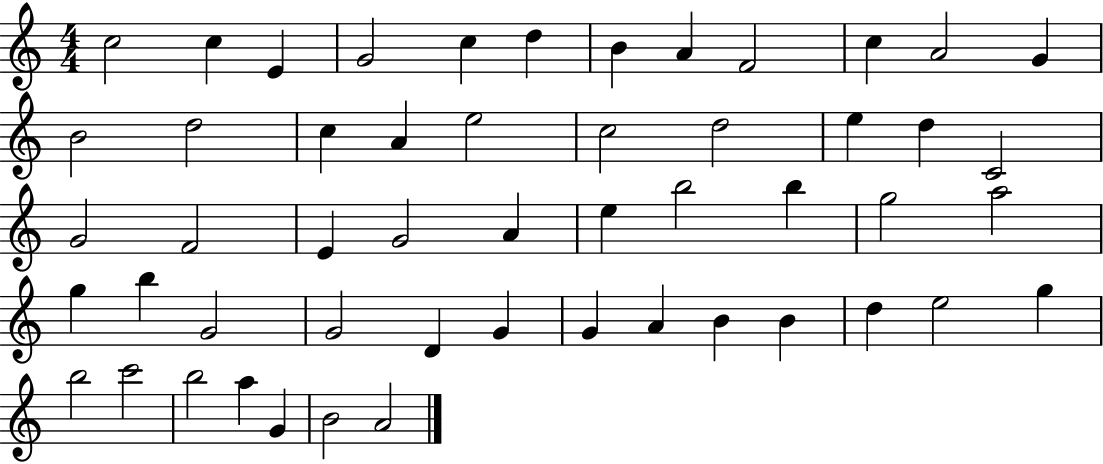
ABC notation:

X:1
T:
M:4/4
L:1/8
K:C
c4 c2 E2 | G4 c2 d2 | B2 A2 F4 | c2 A4 G2 |
B4 d4 | c2 A2 e4 | c4 d4 | e2 d2 C4 |
G4 F4 | E2 G4 A2 | e2 b4 b2 | g4 a4 |
g2 b2 G4 | G4 D2 G2 | G2 A2 B2 B2 | d2 e4 g2 |
b4 c'4 | b4 a2 G2 | B4 A4 |]